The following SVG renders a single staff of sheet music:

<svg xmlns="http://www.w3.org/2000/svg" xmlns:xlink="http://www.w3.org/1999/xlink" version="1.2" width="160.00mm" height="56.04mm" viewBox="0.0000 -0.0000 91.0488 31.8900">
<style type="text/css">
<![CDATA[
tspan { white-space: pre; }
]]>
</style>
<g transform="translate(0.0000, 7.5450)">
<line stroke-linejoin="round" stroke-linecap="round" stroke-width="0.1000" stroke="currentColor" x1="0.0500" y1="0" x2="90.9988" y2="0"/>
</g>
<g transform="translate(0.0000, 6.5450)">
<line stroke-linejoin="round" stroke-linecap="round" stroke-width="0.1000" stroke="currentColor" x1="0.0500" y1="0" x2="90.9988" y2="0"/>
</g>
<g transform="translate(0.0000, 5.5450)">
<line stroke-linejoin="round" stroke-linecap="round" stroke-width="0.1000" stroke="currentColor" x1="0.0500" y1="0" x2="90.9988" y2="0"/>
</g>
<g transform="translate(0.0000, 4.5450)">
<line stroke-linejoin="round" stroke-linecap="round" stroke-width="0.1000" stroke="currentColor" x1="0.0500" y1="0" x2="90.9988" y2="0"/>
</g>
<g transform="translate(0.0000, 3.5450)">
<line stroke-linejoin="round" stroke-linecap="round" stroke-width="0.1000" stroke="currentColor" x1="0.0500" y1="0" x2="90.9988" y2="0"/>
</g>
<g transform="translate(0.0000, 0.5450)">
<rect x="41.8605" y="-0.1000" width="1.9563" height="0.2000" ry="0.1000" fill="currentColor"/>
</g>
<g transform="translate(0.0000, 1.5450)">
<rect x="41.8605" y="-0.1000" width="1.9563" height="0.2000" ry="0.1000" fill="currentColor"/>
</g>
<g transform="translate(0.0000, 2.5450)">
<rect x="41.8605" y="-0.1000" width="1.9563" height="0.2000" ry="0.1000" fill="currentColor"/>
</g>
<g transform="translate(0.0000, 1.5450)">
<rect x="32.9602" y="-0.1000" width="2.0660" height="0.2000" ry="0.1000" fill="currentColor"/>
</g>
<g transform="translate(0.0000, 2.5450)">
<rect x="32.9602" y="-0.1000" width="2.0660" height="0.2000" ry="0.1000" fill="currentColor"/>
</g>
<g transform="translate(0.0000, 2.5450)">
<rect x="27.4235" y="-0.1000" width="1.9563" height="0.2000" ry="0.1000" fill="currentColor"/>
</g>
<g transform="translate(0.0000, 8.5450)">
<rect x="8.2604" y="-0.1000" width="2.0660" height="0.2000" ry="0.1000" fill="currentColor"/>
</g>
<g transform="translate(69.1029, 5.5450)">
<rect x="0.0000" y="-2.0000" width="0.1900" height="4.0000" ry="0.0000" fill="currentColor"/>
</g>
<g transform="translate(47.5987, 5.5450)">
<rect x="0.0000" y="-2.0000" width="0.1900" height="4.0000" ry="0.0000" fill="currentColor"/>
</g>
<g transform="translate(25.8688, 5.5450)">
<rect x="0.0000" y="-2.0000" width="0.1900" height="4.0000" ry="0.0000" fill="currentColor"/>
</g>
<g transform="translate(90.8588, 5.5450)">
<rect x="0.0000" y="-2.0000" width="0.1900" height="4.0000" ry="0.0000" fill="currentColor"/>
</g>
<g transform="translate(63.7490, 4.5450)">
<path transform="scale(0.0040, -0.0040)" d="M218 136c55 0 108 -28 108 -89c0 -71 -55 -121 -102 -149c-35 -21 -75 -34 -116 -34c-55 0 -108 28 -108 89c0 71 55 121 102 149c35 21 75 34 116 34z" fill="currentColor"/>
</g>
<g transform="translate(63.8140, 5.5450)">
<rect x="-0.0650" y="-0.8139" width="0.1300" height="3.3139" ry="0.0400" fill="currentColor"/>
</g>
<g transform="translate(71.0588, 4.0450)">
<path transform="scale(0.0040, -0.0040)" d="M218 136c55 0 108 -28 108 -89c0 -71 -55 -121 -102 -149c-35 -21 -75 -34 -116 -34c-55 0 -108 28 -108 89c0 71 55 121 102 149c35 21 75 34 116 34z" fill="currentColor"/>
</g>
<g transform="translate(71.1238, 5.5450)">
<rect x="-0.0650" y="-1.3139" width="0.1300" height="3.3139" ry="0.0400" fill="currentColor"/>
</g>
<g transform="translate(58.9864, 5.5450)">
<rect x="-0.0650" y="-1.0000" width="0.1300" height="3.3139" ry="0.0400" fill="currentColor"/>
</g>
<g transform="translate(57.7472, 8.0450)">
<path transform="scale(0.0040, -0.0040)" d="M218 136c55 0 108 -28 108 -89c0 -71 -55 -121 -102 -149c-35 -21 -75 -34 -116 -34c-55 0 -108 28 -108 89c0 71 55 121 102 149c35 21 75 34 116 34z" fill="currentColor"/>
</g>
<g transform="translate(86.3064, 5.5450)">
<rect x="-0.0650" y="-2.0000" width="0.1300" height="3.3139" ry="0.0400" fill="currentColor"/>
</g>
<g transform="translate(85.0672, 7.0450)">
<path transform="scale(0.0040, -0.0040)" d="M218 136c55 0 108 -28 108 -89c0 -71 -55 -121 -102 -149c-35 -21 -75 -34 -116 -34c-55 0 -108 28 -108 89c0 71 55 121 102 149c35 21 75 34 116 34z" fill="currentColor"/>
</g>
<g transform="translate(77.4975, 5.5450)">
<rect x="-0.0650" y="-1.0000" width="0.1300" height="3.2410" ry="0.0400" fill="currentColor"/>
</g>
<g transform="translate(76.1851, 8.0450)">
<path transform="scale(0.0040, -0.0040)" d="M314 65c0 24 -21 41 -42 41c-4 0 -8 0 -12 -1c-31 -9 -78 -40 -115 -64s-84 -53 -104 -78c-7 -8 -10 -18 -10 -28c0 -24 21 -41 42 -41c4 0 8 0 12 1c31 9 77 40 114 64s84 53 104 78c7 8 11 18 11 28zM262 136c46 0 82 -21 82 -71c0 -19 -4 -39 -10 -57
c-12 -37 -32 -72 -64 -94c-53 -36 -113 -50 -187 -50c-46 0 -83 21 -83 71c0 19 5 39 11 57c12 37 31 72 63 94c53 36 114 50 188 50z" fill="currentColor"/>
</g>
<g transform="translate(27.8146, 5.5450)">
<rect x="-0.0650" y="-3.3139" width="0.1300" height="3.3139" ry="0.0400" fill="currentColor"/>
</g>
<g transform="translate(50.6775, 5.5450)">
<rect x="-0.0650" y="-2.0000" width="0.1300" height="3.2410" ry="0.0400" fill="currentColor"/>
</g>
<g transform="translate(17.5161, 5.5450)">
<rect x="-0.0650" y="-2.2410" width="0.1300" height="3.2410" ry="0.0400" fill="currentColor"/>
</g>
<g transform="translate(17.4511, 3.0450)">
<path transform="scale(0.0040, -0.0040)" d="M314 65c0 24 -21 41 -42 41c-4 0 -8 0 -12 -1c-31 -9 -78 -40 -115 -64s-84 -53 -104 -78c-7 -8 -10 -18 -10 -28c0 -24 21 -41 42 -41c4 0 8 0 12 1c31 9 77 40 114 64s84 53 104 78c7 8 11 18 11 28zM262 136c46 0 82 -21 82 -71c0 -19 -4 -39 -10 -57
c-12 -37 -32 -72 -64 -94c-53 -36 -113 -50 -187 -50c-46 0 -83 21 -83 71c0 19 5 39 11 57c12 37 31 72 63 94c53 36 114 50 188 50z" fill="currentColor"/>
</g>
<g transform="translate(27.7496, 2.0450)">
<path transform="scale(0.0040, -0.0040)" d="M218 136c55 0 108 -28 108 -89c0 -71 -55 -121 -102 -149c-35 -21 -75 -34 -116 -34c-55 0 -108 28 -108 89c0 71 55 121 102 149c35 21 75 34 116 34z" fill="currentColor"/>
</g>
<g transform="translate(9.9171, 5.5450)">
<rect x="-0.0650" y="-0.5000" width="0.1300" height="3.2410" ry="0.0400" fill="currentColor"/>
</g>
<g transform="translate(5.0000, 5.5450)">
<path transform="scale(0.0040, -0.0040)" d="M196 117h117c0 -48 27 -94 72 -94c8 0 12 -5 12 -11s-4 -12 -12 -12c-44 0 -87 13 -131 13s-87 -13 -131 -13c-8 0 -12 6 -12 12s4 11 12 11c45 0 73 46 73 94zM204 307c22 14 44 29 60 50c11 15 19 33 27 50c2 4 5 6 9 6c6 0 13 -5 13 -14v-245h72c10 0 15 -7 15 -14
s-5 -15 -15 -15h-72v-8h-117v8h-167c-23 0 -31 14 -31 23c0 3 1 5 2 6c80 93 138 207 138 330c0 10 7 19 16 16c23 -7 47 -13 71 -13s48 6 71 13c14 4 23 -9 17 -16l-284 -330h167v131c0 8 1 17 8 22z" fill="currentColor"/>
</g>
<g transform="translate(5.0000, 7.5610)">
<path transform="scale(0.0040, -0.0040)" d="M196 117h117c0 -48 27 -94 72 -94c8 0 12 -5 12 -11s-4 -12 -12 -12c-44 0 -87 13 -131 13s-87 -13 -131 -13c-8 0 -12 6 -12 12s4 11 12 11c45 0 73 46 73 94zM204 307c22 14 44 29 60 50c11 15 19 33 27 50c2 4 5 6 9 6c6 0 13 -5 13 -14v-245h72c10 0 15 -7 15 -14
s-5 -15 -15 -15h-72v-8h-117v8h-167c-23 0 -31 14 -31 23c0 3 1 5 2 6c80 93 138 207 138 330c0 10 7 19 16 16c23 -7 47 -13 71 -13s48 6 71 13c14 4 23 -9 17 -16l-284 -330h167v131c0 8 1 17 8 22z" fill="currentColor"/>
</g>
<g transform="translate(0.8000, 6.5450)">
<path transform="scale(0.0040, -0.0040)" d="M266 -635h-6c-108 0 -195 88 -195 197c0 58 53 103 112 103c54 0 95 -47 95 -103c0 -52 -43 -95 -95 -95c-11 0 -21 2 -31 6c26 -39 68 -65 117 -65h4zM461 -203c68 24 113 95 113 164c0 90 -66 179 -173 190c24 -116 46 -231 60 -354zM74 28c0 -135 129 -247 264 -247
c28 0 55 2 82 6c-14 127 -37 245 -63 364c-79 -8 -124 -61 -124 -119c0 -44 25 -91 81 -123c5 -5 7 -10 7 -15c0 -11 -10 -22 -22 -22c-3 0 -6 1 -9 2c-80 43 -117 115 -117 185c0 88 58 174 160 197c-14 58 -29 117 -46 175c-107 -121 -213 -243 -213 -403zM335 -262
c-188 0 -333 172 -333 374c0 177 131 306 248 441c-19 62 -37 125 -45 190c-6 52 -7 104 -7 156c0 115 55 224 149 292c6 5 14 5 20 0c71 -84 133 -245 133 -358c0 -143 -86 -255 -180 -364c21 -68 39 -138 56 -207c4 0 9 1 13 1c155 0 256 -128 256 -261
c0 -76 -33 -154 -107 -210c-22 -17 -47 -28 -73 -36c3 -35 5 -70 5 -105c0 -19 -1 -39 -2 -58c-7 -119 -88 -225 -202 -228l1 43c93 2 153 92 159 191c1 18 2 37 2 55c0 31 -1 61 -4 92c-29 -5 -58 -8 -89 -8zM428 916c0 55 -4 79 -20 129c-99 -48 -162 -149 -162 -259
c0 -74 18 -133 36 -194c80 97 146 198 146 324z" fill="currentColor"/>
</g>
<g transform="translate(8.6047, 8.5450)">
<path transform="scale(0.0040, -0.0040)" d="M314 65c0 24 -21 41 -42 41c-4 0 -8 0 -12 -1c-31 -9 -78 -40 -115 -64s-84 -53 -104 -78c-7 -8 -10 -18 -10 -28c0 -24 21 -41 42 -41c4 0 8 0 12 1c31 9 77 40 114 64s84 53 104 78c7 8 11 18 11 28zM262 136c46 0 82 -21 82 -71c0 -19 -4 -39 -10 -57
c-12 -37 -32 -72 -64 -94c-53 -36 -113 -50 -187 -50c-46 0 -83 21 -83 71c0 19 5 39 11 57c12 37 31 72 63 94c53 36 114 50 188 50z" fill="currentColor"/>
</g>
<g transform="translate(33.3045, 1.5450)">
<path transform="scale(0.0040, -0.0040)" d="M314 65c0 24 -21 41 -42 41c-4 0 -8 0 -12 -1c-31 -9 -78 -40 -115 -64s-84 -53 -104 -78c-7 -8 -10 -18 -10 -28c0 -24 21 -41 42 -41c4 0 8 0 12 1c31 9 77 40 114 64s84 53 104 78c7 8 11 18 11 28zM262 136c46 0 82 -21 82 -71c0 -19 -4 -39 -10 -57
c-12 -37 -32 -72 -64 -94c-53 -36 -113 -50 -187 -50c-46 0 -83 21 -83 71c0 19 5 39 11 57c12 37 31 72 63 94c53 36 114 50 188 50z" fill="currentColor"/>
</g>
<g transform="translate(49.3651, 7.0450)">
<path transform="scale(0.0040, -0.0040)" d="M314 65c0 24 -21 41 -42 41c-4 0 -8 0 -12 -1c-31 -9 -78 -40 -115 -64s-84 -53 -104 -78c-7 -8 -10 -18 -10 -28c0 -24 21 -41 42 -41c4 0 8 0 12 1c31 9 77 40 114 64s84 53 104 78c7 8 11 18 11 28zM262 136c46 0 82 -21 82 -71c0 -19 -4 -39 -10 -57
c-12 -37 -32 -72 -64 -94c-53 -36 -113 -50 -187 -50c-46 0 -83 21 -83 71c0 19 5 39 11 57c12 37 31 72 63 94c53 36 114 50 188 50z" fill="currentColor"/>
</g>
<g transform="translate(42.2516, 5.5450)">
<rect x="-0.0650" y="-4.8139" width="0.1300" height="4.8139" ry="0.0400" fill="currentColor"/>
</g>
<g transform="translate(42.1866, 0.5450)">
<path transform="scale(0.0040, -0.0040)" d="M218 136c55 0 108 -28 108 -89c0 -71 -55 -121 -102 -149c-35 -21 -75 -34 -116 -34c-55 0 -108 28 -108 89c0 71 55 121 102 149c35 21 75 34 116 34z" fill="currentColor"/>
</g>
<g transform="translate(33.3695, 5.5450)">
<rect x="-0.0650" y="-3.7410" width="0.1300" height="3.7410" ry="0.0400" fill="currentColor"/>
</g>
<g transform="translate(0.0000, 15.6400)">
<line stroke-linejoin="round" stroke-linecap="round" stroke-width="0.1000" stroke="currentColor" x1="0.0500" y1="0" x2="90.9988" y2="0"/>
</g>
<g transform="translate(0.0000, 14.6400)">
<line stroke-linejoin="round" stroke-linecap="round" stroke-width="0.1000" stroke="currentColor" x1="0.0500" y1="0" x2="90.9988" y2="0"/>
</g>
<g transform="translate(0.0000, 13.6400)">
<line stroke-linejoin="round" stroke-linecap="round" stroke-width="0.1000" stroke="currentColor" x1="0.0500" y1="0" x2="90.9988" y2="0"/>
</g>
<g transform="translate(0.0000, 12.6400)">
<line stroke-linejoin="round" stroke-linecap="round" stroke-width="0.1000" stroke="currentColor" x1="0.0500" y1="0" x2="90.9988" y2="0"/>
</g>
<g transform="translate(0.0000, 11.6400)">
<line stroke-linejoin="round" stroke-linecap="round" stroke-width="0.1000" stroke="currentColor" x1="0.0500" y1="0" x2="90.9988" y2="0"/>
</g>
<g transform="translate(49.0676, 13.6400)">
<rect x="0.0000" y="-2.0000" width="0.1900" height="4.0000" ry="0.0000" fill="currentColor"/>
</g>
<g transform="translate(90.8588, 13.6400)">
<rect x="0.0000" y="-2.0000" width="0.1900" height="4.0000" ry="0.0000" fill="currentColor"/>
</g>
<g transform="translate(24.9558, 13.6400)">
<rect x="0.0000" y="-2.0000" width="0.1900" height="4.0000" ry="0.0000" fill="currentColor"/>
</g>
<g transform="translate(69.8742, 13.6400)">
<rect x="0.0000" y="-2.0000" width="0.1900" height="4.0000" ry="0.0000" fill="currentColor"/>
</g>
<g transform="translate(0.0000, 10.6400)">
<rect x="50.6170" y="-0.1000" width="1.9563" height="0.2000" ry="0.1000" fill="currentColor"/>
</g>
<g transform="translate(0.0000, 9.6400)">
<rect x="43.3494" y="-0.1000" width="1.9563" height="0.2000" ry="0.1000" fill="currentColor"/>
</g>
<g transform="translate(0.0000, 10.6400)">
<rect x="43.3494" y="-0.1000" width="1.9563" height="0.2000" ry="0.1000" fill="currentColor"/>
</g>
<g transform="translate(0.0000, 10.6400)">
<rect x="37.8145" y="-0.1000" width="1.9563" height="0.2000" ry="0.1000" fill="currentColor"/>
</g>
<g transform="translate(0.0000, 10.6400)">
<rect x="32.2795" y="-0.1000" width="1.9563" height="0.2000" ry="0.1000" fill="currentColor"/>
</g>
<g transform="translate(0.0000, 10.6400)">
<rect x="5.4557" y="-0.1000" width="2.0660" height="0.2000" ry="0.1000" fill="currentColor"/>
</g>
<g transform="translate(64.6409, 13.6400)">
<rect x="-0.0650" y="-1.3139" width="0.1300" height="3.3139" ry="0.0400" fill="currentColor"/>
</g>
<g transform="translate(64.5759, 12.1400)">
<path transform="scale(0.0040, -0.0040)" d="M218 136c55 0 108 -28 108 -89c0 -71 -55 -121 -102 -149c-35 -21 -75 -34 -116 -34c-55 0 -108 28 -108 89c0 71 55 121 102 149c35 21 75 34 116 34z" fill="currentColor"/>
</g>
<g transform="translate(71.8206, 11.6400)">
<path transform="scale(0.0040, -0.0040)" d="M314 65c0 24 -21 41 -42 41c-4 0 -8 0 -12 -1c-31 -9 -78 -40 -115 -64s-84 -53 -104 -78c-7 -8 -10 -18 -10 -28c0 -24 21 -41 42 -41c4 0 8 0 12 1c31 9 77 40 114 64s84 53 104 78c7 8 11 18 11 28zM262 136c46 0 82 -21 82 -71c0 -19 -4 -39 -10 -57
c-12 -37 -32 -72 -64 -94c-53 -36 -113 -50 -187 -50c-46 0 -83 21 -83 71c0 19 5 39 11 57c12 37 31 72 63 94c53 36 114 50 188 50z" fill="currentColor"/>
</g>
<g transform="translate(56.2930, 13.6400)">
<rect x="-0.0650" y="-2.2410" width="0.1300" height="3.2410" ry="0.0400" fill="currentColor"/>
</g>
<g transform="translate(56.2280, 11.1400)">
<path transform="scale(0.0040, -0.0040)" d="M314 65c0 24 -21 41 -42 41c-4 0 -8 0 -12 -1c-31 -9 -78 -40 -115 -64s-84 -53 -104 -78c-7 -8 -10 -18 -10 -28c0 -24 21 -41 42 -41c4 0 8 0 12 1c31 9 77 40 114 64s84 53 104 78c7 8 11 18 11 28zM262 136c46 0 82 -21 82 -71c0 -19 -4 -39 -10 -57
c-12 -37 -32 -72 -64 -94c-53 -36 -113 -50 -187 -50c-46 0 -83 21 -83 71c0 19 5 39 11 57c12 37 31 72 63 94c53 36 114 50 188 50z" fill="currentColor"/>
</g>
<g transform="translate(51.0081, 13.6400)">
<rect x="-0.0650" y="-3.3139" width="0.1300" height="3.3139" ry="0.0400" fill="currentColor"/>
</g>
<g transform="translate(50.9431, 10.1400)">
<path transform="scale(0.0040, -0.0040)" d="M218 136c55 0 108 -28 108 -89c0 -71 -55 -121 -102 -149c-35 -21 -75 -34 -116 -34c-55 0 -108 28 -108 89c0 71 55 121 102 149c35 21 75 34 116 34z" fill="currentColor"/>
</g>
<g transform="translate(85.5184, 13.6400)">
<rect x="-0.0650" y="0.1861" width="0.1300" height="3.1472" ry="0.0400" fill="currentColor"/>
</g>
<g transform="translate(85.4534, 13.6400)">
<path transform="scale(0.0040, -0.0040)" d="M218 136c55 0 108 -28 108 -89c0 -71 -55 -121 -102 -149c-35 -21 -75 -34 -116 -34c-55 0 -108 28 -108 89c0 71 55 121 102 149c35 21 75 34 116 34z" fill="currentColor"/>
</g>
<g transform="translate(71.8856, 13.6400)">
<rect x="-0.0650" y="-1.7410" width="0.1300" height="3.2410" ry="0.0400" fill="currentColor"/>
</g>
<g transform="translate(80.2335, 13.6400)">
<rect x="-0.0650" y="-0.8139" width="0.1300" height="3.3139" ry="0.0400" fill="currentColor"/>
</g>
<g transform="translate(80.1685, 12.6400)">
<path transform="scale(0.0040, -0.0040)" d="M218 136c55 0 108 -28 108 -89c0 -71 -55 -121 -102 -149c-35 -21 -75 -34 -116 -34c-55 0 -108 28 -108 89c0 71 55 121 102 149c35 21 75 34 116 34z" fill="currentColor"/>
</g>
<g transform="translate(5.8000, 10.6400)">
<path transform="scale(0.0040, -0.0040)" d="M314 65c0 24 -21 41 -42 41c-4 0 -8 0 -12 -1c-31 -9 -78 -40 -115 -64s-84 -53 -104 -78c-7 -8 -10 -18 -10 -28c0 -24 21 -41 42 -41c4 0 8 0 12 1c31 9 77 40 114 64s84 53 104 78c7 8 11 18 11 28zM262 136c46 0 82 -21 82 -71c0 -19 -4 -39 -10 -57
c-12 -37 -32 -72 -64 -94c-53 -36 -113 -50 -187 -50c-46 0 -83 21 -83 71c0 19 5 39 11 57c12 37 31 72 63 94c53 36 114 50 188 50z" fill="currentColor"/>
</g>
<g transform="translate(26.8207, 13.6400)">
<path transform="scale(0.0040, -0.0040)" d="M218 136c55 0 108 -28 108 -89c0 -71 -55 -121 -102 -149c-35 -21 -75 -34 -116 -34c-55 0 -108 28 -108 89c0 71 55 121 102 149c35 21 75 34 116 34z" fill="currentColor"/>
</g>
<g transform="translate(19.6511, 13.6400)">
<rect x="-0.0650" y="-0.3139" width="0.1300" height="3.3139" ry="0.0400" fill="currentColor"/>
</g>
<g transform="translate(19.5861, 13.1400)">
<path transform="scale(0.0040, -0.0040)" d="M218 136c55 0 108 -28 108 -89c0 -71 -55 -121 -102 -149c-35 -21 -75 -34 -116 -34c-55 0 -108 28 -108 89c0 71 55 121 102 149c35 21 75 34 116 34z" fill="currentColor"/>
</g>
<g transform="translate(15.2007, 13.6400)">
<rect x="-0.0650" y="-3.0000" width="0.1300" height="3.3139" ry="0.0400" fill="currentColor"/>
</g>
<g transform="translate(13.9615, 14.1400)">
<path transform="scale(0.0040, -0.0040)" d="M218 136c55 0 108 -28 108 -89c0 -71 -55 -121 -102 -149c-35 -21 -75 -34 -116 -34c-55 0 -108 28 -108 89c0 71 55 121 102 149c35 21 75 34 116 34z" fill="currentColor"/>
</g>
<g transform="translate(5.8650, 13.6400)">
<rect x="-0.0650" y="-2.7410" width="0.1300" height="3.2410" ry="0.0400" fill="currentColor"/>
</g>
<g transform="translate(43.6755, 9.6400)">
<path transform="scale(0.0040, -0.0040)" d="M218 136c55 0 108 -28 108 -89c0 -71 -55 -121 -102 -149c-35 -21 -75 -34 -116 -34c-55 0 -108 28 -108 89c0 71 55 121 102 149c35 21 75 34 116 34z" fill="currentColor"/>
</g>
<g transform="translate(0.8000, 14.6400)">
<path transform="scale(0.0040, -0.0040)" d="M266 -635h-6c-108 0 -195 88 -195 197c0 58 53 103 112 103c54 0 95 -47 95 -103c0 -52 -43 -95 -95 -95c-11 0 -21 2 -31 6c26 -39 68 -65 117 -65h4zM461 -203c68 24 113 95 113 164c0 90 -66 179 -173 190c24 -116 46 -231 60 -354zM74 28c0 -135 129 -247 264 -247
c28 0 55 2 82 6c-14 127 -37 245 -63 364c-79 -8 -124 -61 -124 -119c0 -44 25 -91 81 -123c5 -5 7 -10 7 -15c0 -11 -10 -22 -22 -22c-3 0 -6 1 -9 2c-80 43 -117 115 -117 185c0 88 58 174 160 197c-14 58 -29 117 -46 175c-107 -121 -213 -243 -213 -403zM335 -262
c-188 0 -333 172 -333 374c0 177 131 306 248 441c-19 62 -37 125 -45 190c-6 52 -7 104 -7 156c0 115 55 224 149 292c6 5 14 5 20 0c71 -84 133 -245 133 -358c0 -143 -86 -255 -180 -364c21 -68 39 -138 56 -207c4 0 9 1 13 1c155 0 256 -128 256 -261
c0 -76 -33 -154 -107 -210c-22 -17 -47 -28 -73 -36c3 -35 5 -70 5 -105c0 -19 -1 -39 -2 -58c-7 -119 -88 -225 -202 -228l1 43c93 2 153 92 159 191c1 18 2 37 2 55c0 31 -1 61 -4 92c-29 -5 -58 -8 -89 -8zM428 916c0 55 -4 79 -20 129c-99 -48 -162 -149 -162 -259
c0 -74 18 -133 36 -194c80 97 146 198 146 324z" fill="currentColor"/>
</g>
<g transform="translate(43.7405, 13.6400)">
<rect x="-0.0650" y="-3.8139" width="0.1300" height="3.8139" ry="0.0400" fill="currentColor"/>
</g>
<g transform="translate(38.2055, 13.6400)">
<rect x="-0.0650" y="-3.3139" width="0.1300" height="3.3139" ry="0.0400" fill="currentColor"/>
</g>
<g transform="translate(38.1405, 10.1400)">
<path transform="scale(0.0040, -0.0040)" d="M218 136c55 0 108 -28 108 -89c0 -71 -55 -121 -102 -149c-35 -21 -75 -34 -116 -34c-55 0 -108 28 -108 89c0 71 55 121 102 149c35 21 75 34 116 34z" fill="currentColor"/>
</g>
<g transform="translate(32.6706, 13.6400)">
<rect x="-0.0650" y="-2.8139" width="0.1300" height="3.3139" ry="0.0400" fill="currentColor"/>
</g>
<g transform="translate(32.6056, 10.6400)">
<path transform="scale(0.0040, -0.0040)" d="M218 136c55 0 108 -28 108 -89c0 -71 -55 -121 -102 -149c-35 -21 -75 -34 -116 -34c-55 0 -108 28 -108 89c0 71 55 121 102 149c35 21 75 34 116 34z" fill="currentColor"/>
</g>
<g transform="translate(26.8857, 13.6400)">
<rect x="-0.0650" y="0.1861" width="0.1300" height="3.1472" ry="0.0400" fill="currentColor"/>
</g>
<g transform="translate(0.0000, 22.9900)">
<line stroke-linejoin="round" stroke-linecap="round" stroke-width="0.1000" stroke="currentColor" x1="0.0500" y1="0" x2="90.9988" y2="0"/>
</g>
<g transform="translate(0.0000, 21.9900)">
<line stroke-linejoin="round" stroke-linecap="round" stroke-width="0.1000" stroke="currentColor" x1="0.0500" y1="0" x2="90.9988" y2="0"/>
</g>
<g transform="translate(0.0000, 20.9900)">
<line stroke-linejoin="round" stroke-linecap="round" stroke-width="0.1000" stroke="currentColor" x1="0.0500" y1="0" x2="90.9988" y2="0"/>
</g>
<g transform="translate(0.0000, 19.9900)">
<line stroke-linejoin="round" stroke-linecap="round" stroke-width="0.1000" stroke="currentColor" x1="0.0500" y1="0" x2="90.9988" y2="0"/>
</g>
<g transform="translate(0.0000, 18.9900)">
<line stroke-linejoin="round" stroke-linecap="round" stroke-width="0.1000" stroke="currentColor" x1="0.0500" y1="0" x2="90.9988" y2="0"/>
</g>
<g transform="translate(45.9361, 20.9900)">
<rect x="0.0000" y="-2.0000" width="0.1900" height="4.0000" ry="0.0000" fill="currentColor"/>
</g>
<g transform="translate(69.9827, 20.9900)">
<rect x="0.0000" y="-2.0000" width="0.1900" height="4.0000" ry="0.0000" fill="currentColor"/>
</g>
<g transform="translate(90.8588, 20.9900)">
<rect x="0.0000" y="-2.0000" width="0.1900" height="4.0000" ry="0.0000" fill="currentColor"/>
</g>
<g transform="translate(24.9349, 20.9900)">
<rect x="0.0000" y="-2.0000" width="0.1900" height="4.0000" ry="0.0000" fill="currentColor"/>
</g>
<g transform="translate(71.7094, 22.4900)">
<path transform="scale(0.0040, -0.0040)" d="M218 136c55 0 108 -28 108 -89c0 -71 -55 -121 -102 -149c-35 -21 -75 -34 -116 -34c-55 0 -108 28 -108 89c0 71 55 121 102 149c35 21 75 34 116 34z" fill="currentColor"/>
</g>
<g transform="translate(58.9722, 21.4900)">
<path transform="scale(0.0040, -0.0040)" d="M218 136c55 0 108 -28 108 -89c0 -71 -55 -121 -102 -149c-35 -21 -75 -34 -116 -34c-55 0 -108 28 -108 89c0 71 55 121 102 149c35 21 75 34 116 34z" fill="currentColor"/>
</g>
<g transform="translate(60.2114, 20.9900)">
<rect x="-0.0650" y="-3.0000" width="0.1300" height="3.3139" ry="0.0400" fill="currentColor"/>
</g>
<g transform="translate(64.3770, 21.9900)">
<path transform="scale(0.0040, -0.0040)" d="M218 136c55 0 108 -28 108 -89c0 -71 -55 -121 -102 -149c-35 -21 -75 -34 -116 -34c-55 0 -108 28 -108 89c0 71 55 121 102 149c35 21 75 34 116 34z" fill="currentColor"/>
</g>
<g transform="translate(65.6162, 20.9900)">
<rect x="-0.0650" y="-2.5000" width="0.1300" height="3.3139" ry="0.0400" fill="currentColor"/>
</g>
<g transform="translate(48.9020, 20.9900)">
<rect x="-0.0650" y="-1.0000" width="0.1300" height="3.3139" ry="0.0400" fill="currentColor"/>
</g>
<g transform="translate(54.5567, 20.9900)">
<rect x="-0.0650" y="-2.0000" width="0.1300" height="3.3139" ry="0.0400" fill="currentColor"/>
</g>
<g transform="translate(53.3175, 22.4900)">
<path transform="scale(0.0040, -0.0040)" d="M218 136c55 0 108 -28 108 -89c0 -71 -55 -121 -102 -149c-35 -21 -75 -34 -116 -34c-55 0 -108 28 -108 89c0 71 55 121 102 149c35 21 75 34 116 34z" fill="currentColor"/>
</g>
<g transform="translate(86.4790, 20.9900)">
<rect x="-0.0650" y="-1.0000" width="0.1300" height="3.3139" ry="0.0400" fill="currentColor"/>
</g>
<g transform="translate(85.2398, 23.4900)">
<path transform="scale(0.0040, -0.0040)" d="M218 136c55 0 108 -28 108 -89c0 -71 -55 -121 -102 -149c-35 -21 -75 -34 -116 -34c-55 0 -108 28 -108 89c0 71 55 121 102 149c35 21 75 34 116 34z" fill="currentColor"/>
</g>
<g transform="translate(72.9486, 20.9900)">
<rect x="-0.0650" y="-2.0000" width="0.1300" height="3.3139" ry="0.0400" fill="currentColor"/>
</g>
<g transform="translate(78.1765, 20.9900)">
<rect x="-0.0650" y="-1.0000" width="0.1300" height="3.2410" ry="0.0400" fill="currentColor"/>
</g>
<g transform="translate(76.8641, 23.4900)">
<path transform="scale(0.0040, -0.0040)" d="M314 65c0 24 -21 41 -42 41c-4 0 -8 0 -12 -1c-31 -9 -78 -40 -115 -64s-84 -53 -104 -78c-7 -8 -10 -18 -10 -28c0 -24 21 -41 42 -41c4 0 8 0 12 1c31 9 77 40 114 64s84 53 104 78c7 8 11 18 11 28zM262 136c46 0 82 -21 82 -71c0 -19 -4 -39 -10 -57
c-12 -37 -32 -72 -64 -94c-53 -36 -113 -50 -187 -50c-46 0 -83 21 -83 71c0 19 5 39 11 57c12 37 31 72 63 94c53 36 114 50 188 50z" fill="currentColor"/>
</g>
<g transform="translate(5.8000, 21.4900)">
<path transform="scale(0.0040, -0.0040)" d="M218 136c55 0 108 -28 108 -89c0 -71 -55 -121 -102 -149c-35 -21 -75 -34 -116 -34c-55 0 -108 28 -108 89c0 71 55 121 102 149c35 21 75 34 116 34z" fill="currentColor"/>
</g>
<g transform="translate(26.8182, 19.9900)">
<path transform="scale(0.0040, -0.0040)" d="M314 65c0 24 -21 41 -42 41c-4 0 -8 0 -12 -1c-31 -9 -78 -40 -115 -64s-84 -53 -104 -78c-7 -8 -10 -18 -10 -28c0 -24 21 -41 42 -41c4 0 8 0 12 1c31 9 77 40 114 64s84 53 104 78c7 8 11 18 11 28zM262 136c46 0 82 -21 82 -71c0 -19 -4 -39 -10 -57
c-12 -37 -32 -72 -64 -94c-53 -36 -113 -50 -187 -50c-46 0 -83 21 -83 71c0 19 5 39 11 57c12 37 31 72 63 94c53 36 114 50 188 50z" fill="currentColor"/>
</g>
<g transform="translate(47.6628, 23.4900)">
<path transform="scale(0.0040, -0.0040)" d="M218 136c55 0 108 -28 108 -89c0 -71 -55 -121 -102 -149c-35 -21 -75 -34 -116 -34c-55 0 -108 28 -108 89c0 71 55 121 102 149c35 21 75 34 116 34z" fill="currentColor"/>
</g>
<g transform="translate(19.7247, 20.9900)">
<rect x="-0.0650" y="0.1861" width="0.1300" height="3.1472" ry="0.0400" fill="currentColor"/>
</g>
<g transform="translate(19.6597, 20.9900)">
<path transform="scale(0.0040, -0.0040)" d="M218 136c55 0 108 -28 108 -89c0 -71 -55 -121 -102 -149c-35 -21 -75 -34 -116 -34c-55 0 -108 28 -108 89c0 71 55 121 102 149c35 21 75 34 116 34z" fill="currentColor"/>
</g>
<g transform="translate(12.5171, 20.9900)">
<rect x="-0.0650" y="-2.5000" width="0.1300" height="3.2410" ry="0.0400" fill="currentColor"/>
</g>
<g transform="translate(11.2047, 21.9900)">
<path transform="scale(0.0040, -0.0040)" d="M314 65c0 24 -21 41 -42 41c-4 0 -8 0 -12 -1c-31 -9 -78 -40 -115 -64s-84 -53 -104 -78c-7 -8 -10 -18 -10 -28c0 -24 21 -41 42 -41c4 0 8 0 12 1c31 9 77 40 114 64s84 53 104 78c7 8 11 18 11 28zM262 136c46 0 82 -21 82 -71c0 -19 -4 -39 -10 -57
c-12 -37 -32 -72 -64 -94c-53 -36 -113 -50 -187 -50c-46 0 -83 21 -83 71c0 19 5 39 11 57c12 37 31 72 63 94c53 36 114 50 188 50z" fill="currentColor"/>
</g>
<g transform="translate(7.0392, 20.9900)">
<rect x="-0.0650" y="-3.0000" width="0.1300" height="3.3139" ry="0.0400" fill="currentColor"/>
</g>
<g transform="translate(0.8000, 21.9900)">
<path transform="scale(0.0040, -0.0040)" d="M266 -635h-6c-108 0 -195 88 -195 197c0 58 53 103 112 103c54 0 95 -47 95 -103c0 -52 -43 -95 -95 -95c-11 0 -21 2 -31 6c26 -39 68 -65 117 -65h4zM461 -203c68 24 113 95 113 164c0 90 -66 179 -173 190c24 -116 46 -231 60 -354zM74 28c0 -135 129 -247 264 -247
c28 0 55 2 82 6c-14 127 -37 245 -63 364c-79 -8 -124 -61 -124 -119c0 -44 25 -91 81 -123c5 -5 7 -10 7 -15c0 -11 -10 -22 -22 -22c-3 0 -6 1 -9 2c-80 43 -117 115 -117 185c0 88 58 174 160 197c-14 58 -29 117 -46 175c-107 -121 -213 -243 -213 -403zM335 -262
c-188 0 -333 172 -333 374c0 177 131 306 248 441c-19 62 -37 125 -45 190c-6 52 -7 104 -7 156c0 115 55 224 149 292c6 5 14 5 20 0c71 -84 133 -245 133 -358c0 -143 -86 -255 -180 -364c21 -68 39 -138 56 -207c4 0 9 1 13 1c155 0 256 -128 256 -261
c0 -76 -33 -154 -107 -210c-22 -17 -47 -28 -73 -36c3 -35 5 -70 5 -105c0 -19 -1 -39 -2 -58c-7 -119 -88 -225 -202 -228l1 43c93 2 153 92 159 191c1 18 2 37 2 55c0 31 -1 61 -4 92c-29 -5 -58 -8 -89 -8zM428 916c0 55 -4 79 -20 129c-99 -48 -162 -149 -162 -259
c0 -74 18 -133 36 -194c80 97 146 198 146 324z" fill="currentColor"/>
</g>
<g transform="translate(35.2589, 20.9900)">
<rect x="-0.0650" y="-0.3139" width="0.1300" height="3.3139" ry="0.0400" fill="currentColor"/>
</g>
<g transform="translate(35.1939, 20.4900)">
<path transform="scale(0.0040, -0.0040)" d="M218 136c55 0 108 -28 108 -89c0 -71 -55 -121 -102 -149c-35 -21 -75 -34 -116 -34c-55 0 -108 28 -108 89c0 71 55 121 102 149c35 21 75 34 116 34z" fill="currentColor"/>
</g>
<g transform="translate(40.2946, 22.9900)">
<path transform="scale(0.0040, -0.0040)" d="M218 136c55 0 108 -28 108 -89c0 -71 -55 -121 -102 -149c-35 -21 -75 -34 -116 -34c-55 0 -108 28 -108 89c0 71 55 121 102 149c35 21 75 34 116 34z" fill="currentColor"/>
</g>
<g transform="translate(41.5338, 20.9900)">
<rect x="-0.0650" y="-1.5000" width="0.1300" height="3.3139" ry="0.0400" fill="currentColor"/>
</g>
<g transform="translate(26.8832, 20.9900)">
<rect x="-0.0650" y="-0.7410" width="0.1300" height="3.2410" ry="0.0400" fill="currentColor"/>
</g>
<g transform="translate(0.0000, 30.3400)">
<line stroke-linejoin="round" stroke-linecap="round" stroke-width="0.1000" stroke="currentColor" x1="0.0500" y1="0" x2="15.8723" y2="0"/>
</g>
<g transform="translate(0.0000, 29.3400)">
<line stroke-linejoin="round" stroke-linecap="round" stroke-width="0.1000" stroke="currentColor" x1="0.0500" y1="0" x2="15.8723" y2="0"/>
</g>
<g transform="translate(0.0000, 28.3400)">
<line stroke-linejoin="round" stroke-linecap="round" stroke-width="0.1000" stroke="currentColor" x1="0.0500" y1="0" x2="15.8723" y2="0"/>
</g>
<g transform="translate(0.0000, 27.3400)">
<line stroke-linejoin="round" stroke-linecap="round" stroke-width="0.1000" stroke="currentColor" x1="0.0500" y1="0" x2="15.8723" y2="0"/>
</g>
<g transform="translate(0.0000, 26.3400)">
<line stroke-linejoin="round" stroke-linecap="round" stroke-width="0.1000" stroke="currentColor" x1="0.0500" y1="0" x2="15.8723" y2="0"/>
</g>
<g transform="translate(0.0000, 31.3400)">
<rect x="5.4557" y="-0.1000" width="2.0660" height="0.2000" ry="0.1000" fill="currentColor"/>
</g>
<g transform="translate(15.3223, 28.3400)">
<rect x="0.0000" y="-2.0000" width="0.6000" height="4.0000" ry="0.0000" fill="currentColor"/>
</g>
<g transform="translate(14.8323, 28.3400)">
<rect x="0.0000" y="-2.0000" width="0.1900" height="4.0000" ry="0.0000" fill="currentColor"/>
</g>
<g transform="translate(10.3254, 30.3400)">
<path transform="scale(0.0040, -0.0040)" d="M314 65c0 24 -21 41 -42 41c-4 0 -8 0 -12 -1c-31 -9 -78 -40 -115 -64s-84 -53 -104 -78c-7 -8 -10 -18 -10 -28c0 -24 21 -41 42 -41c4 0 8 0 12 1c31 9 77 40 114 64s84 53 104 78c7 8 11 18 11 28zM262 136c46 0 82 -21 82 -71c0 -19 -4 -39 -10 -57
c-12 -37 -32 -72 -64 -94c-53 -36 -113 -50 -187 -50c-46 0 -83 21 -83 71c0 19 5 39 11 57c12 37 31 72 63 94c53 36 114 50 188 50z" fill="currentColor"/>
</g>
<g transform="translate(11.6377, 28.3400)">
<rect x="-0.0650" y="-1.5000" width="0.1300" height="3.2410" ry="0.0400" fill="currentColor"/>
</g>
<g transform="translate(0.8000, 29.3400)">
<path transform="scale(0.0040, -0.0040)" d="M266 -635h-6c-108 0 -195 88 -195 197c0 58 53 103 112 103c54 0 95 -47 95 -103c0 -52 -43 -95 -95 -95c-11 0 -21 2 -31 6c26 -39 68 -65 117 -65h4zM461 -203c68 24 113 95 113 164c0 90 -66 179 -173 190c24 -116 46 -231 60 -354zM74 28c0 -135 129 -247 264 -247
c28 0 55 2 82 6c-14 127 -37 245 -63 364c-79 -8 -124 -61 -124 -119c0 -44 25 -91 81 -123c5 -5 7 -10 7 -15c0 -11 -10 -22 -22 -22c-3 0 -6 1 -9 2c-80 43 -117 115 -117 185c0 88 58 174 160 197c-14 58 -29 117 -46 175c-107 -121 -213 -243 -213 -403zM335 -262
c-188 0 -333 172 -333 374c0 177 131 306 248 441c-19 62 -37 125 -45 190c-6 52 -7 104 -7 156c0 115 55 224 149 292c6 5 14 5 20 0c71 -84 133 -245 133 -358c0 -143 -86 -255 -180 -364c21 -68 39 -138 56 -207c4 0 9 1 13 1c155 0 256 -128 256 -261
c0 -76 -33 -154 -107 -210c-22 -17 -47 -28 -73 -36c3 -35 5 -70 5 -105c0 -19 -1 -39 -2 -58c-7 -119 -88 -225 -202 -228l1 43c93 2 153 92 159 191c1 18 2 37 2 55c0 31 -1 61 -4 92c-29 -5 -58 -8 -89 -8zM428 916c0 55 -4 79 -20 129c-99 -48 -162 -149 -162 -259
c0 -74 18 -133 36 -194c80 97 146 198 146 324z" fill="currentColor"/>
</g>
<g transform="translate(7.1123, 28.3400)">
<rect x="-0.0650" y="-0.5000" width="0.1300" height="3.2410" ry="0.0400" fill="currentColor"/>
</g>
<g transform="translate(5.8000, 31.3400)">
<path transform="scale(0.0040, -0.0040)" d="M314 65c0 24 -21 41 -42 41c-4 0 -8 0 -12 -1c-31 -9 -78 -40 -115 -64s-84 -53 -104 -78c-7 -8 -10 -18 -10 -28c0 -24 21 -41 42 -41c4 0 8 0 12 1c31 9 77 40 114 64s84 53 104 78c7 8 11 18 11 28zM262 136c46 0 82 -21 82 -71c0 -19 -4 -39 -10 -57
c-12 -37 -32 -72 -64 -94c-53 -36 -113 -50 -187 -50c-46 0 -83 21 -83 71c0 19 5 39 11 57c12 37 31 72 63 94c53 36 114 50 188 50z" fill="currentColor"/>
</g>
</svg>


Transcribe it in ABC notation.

X:1
T:
M:4/4
L:1/8
K:C
C4 g4 | b2 c'4 e'2 | F4 D2 d2 | e2 D4 F2 |
a4 A2 c2 | B2 a2 b2 c'2 | b2 g4 e2 | f4 d2 B2 |
A2 G4 B2 | d4 c2 E2 | D2 F2 A2 G2 | F2 D4 D2 |
C4 E4 |]